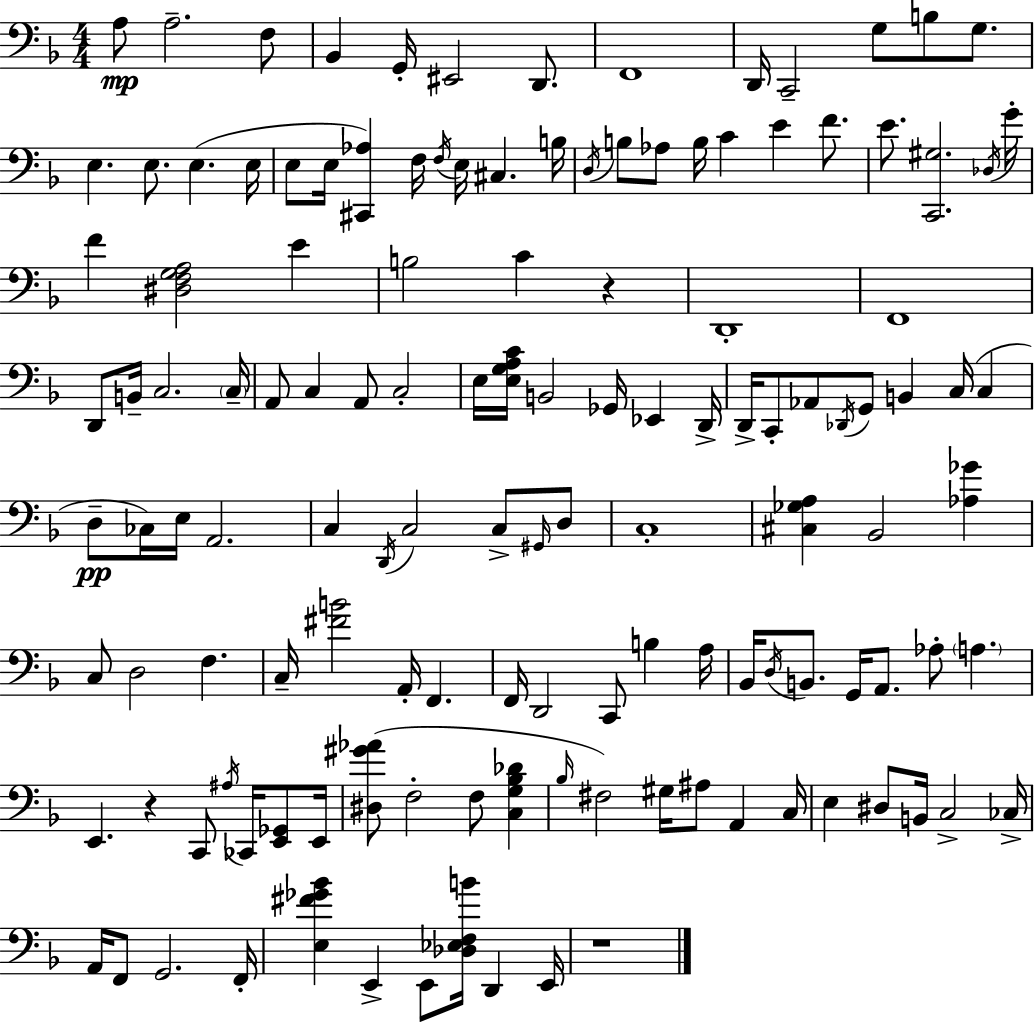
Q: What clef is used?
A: bass